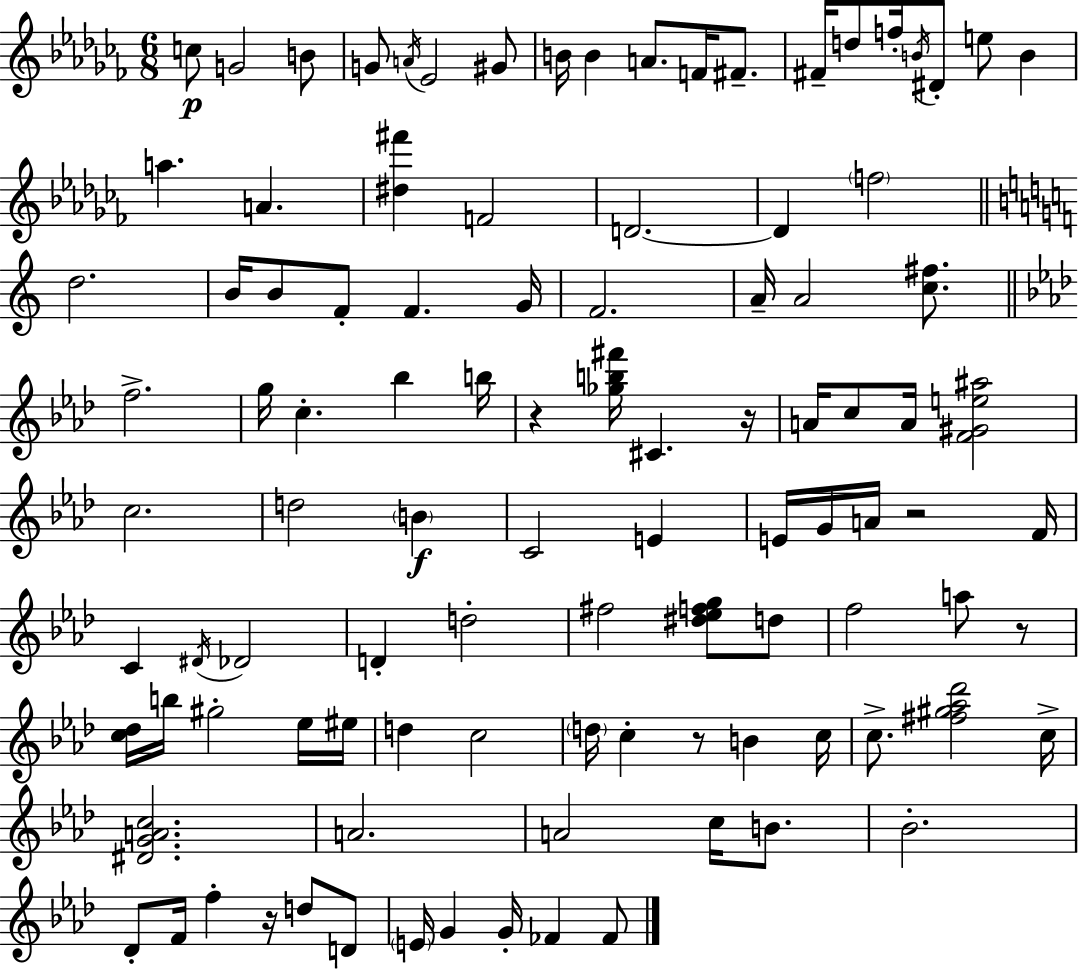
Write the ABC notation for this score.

X:1
T:
M:6/8
L:1/8
K:Abm
!p!=c =G4 =B | =G {/=A/2} E4 ^G | =B/2 =B2 =A3/2 =F/2 !tenuto!^F3/2 | !tenuto!^F/2 =d .=f/2 {/=B/2} .^D =e =B2 |
=a3 =A3 | [^d^f']2 =F4 | =D6- | =D2 =f4 ||
K:Am
d6 | B/2 B .F F3 G/2 | F6 | !tenuto!A/2 A4 [c^f]3/2 ||
K:Fm
!accent!f6 | g/2 .c3 b2 =b/2 | z2 [_g=b^f']/2 ^C3 z/2 | =A/2 c =A/2 [F^G=e^a]4 |
c6 | =d4 !f!=B2 | C4 =E2 | =E/2 G/2 =A/2 z4 F/2 |
C2 {/^D/2} _D4 | .=D2 .=d4 | ^f4 [^de=fg] =d | f4 =a z |
[cd]/2 =b/2 .^g4 e/2 ^e/2 | =d2 c4 | =d/2 .c2 z =B2 c/2 | !accent!c3/2 [^f^gad']4 !accent!c/2 |
[^DG=Ac]6 | =A6 | =A4 c/2 =B3/2 | .B6 |
.D F/2 .f2 z/2 =d =D | =E/2 G2 .G/2 _F2 _F |]